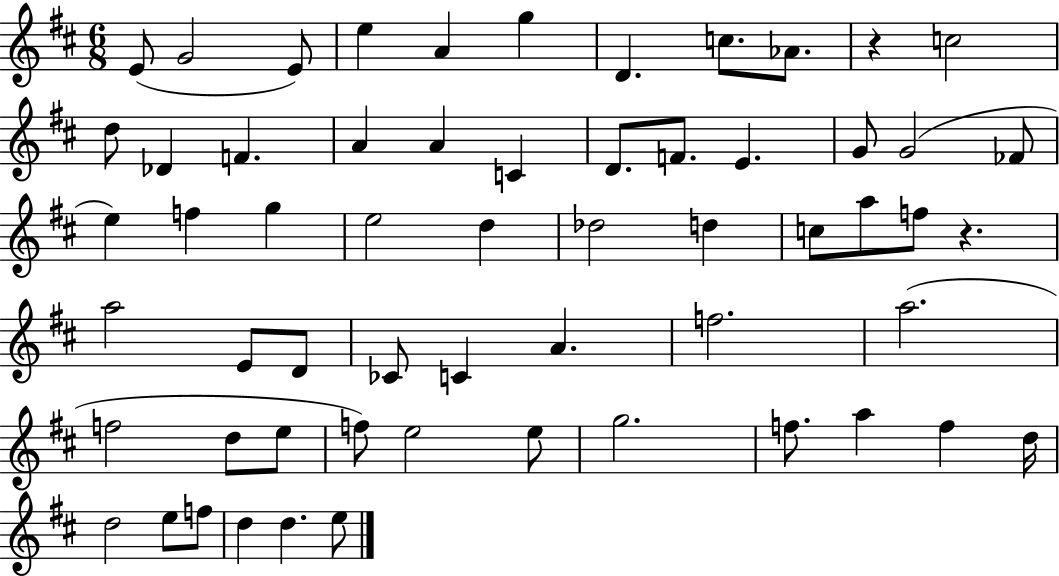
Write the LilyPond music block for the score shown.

{
  \clef treble
  \numericTimeSignature
  \time 6/8
  \key d \major
  e'8( g'2 e'8) | e''4 a'4 g''4 | d'4. c''8. aes'8. | r4 c''2 | \break d''8 des'4 f'4. | a'4 a'4 c'4 | d'8. f'8. e'4. | g'8 g'2( fes'8 | \break e''4) f''4 g''4 | e''2 d''4 | des''2 d''4 | c''8 a''8 f''8 r4. | \break a''2 e'8 d'8 | ces'8 c'4 a'4. | f''2. | a''2.( | \break f''2 d''8 e''8 | f''8) e''2 e''8 | g''2. | f''8. a''4 f''4 d''16 | \break d''2 e''8 f''8 | d''4 d''4. e''8 | \bar "|."
}